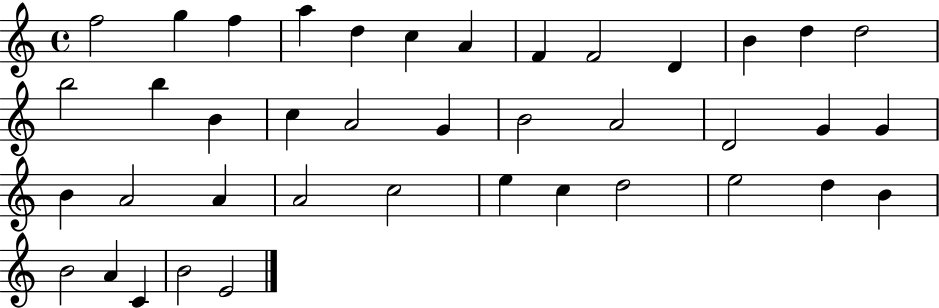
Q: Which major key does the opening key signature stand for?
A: C major